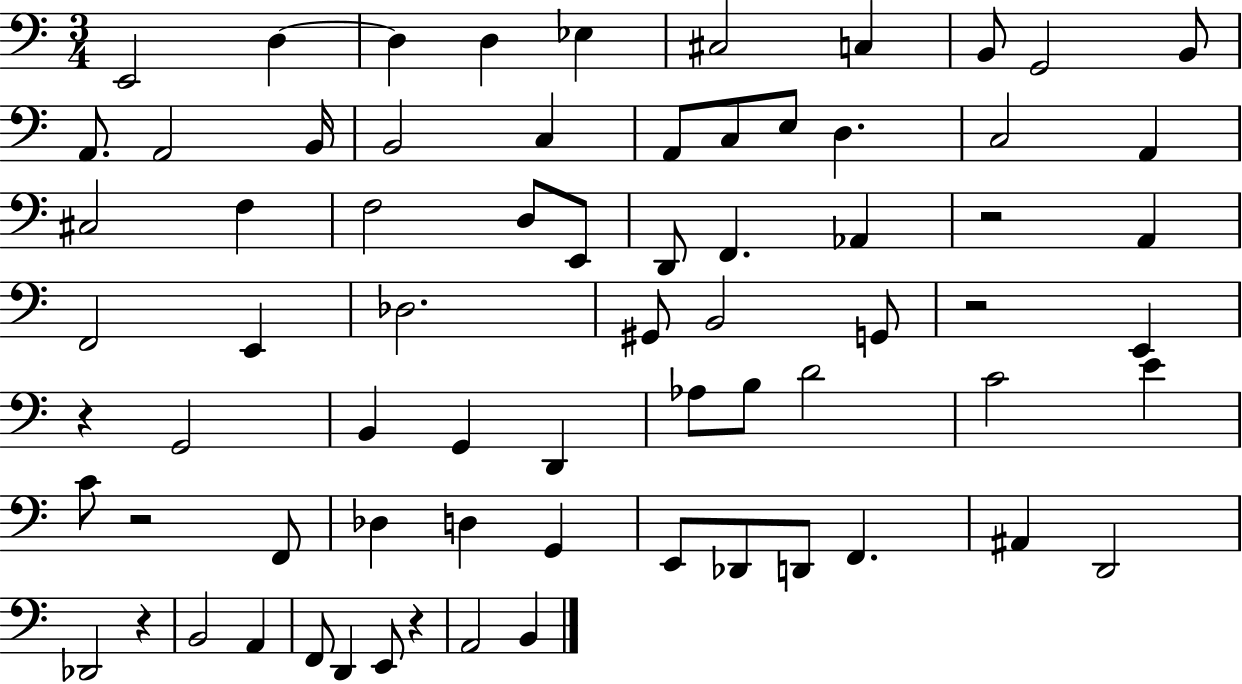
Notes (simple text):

E2/h D3/q D3/q D3/q Eb3/q C#3/h C3/q B2/e G2/h B2/e A2/e. A2/h B2/s B2/h C3/q A2/e C3/e E3/e D3/q. C3/h A2/q C#3/h F3/q F3/h D3/e E2/e D2/e F2/q. Ab2/q R/h A2/q F2/h E2/q Db3/h. G#2/e B2/h G2/e R/h E2/q R/q G2/h B2/q G2/q D2/q Ab3/e B3/e D4/h C4/h E4/q C4/e R/h F2/e Db3/q D3/q G2/q E2/e Db2/e D2/e F2/q. A#2/q D2/h Db2/h R/q B2/h A2/q F2/e D2/q E2/e R/q A2/h B2/q